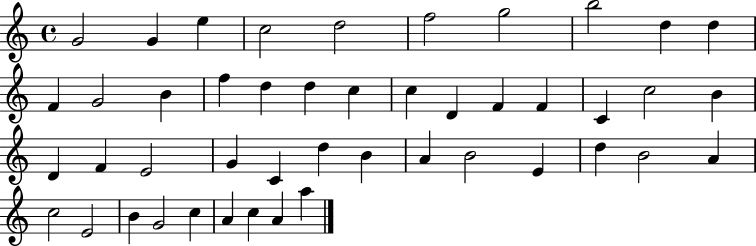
{
  \clef treble
  \time 4/4
  \defaultTimeSignature
  \key c \major
  g'2 g'4 e''4 | c''2 d''2 | f''2 g''2 | b''2 d''4 d''4 | \break f'4 g'2 b'4 | f''4 d''4 d''4 c''4 | c''4 d'4 f'4 f'4 | c'4 c''2 b'4 | \break d'4 f'4 e'2 | g'4 c'4 d''4 b'4 | a'4 b'2 e'4 | d''4 b'2 a'4 | \break c''2 e'2 | b'4 g'2 c''4 | a'4 c''4 a'4 a''4 | \bar "|."
}